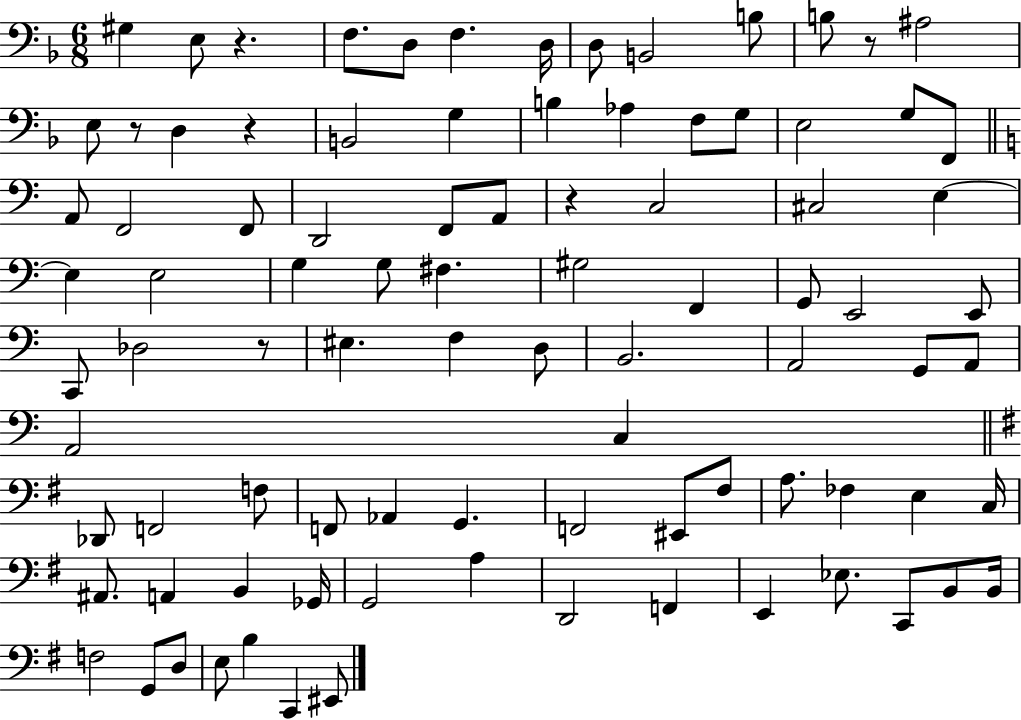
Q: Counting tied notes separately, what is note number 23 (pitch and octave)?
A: A2